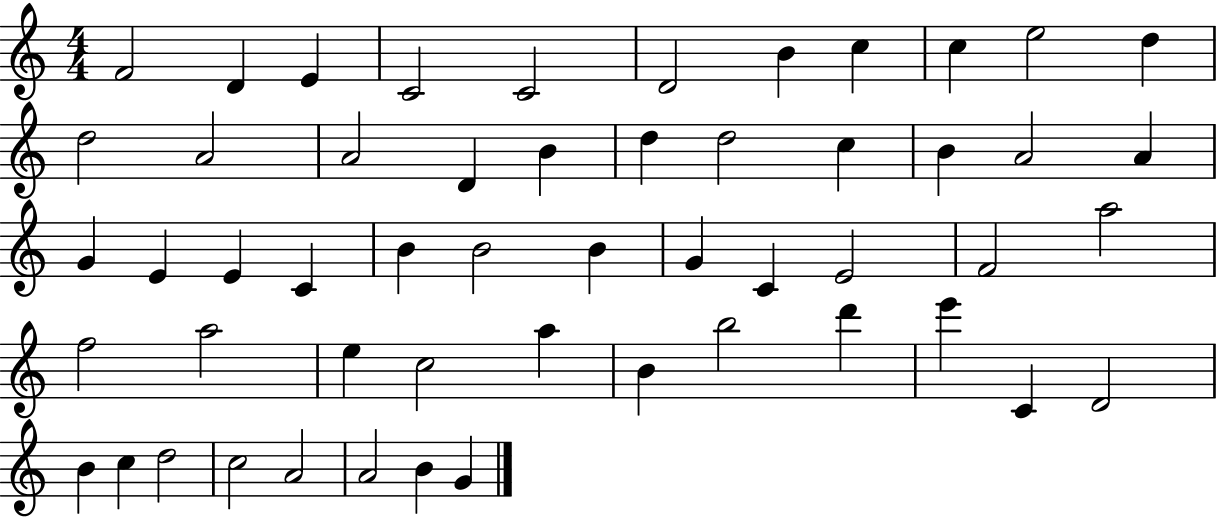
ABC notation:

X:1
T:
M:4/4
L:1/8
K:C
F4 D2 E2 | C4 C4 | D4 B2 c2 | c2 e4 d2 |
d4 A4 | A4 D2 B2 | d2 d4 c2 | B2 A4 A2 |
G2 E2 E2 C2 | B2 B4 B2 | G2 C2 E4 | F4 a4 |
f4 a4 | e2 c4 a2 | B2 b4 d'2 | e'2 C2 D4 |
B2 c2 d4 | c4 A4 | A4 B2 G2 |]